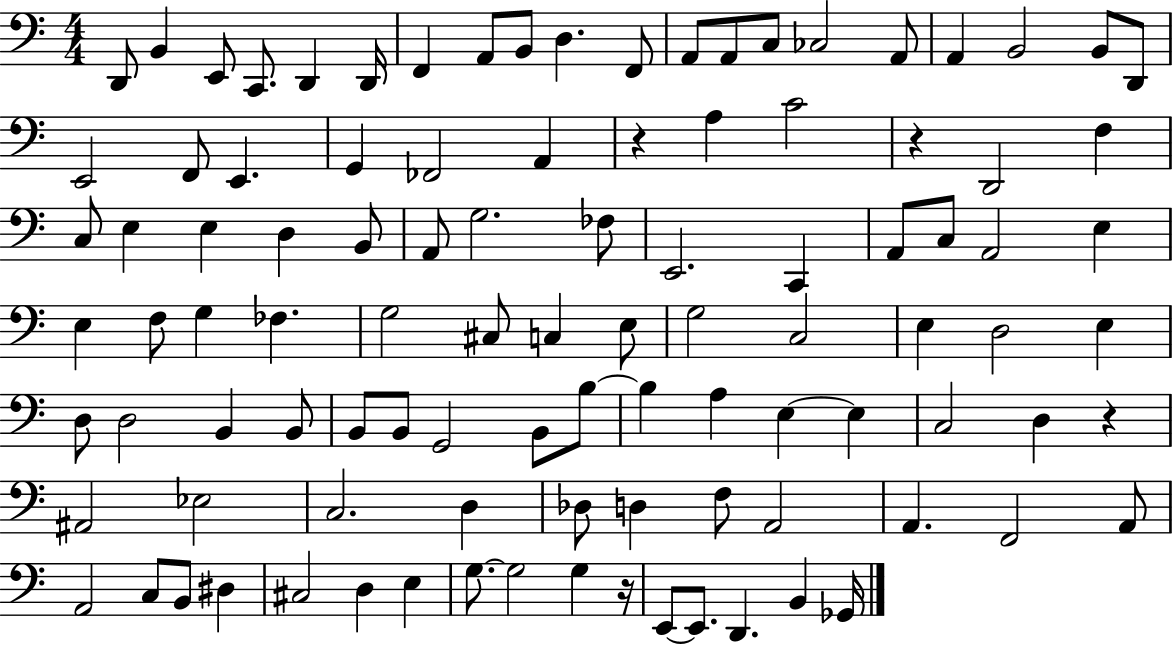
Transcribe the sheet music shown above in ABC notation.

X:1
T:
M:4/4
L:1/8
K:C clef=bass
D,, B,,2 E,, C,,3/2 D,,2 D,,/2 | F,,2 A,, B,, D,3 F,, | A,, A,, C, _C,4 A,, | A,,2 B,,4 B,, D,, |
E,,4 F,, E,,3 | G,,2 _F,,4 A,,2 | z2 A,2 C4 | z2 D,,4 F,2 |
C, E,2 E,2 D,2 B,, | A,, G,6 _F, | E,,6 C,,2 | A,, C, A,,4 E,2 |
E,2 F, G,2 _F,3 | G,4 ^C, =C,2 E, | G,4 C,4 | E,2 D,4 E,2 |
D, D,4 B,,2 B,, | B,, B,, G,,4 B,, B,- | B,2 A,2 E,2- E,2 | C,4 D,2 z2 |
^A,,4 _E,4 | C,6 D,2 | _D, =D,2 F, A,,4 | A,,3 F,,4 A,, |
A,,4 C, B,, ^D,2 | ^C,4 D,2 E,2 | G,3/2- G,4 G,2 z/2 | E,,- E,,3/2 D,,3 B,,2 _G,,/2 |]